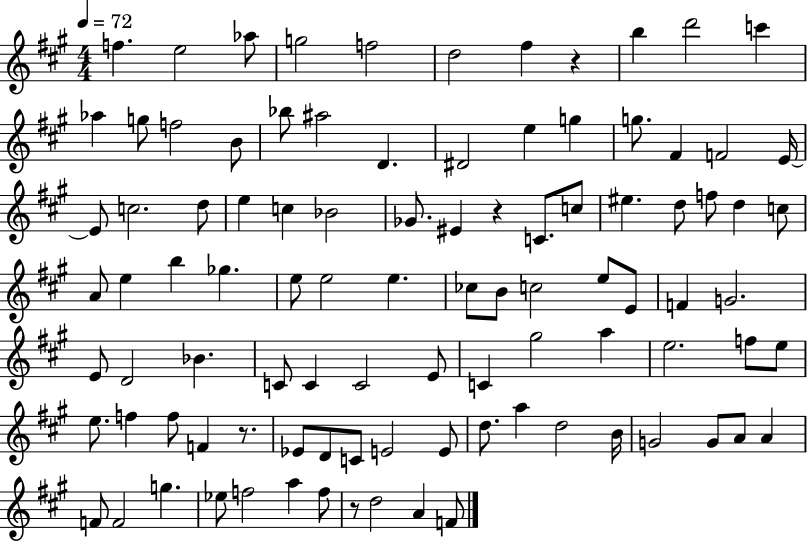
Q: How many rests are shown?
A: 4